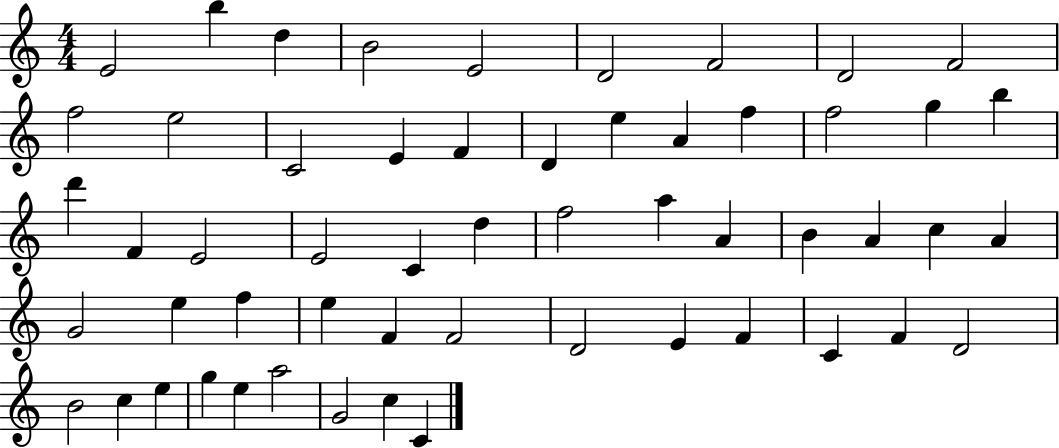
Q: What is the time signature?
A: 4/4